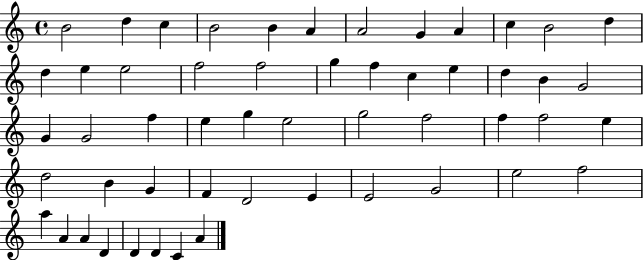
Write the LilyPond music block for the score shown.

{
  \clef treble
  \time 4/4
  \defaultTimeSignature
  \key c \major
  b'2 d''4 c''4 | b'2 b'4 a'4 | a'2 g'4 a'4 | c''4 b'2 d''4 | \break d''4 e''4 e''2 | f''2 f''2 | g''4 f''4 c''4 e''4 | d''4 b'4 g'2 | \break g'4 g'2 f''4 | e''4 g''4 e''2 | g''2 f''2 | f''4 f''2 e''4 | \break d''2 b'4 g'4 | f'4 d'2 e'4 | e'2 g'2 | e''2 f''2 | \break a''4 a'4 a'4 d'4 | d'4 d'4 c'4 a'4 | \bar "|."
}